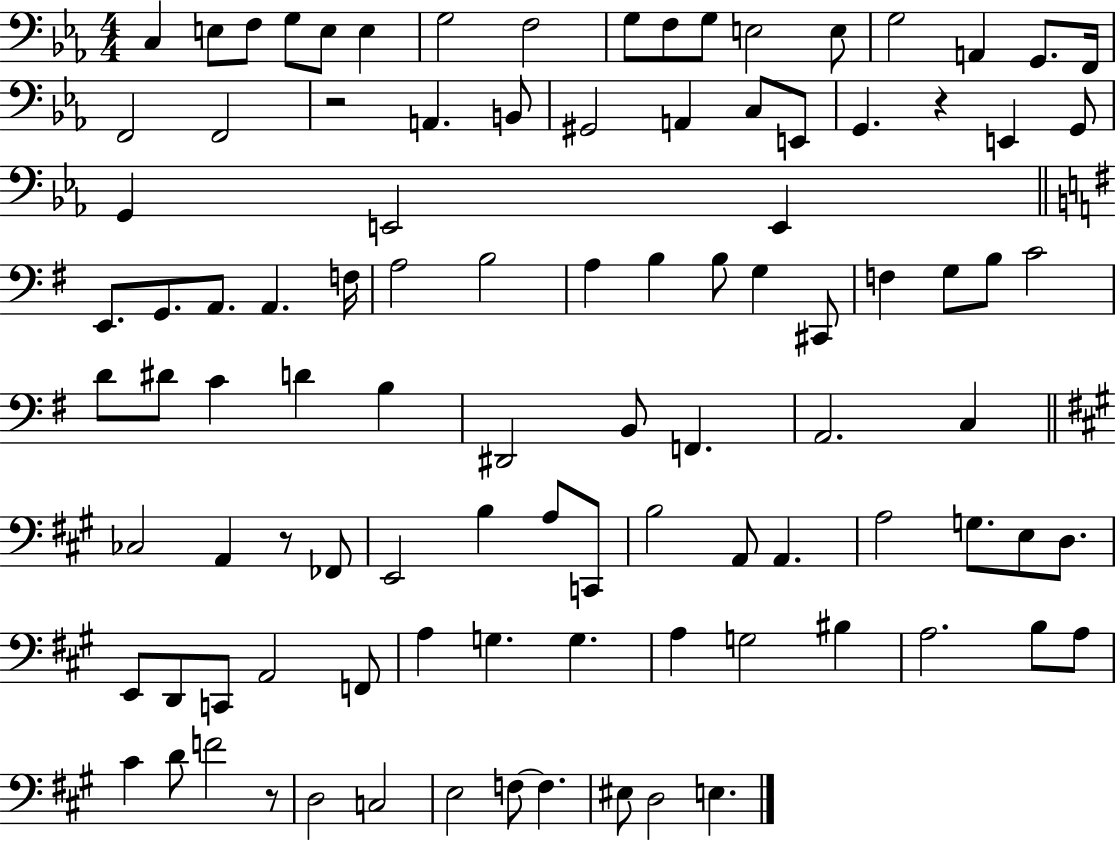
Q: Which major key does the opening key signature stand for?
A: Eb major